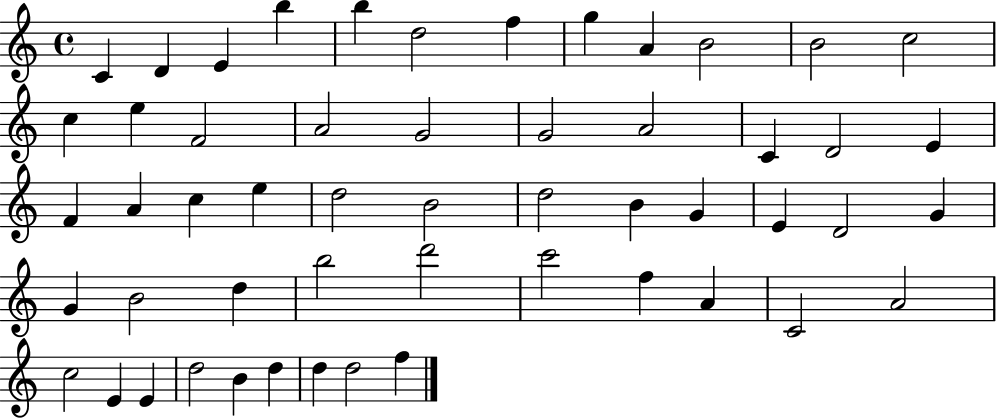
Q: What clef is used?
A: treble